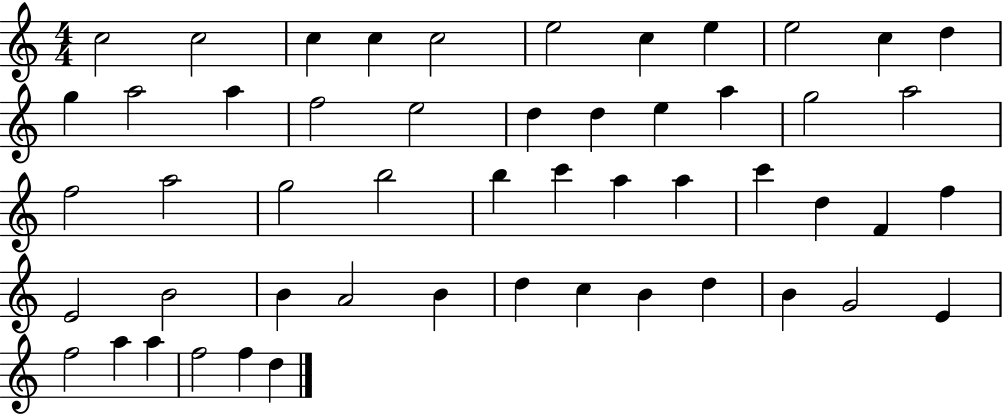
C5/h C5/h C5/q C5/q C5/h E5/h C5/q E5/q E5/h C5/q D5/q G5/q A5/h A5/q F5/h E5/h D5/q D5/q E5/q A5/q G5/h A5/h F5/h A5/h G5/h B5/h B5/q C6/q A5/q A5/q C6/q D5/q F4/q F5/q E4/h B4/h B4/q A4/h B4/q D5/q C5/q B4/q D5/q B4/q G4/h E4/q F5/h A5/q A5/q F5/h F5/q D5/q